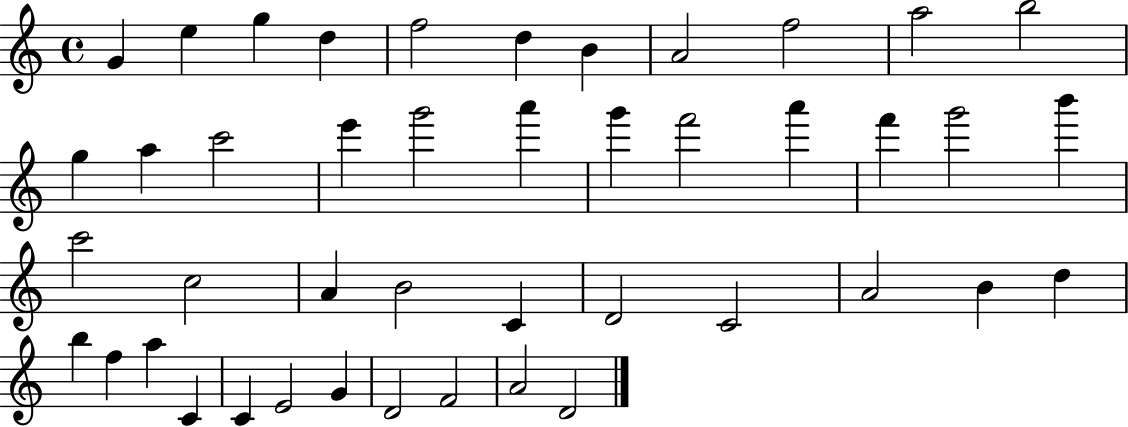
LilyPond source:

{
  \clef treble
  \time 4/4
  \defaultTimeSignature
  \key c \major
  g'4 e''4 g''4 d''4 | f''2 d''4 b'4 | a'2 f''2 | a''2 b''2 | \break g''4 a''4 c'''2 | e'''4 g'''2 a'''4 | g'''4 f'''2 a'''4 | f'''4 g'''2 b'''4 | \break c'''2 c''2 | a'4 b'2 c'4 | d'2 c'2 | a'2 b'4 d''4 | \break b''4 f''4 a''4 c'4 | c'4 e'2 g'4 | d'2 f'2 | a'2 d'2 | \break \bar "|."
}